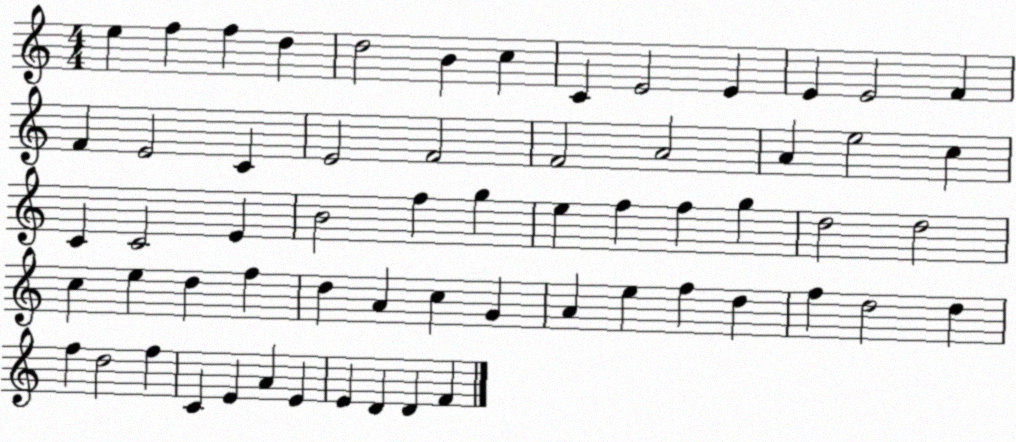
X:1
T:
M:4/4
L:1/8
K:C
e2 f2 f2 d2 | d4 B2 c2 | C2 E4 E2 | E2 E4 F2 |
F2 E4 C2 | E4 F4 | F4 A4 | A2 e4 c2 |
C2 C4 E2 | B4 f2 g2 | e2 f2 f2 g2 | d4 d4 |
c2 e2 d2 f2 | d2 A2 c2 G2 | A2 e2 f2 d2 | f2 d4 d2 |
f2 d4 f2 | C2 E2 A2 E2 | E2 D2 D2 F2 |]